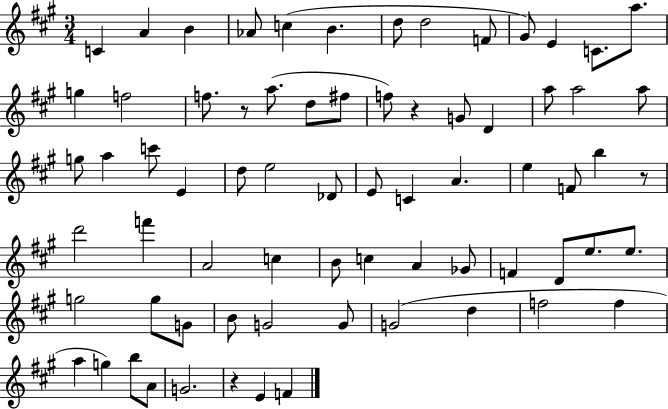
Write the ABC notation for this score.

X:1
T:
M:3/4
L:1/8
K:A
=C2 A2 B2 | _A (=c2 B3 | d d4 =F | G) E2 =C3/2 a3/2 |
=g2 =f4 | =f3/2 z (a3/2 d ^f | =f) z2 =G D2 | a a4 a |
=g a2 =c' E2 | d e4 _D | E =C2 A3 | e2 =F b2 z |
d'4 =f'2 | A4 =c2 | B =c2 A2 _G | =F2 D e3/2 e3/2 |
=g4 =g =G | B =G4 =G | (=G4 d2 | =f4 =f2 |
a2 =g2) b A | =G6 | z2 E2 =F2 |]